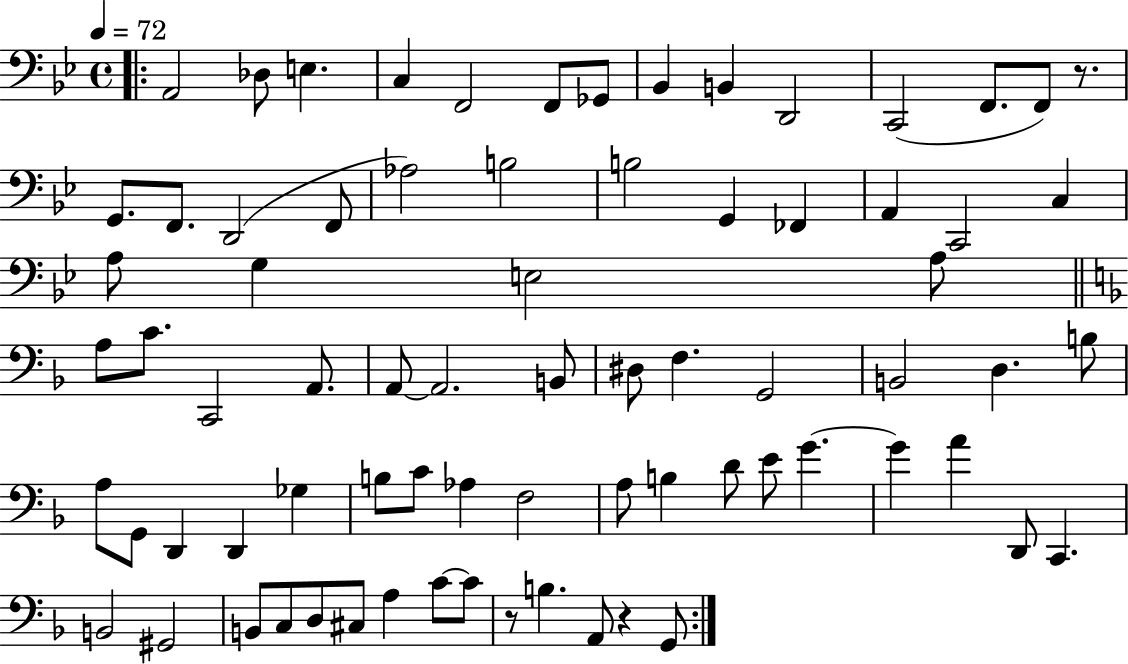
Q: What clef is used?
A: bass